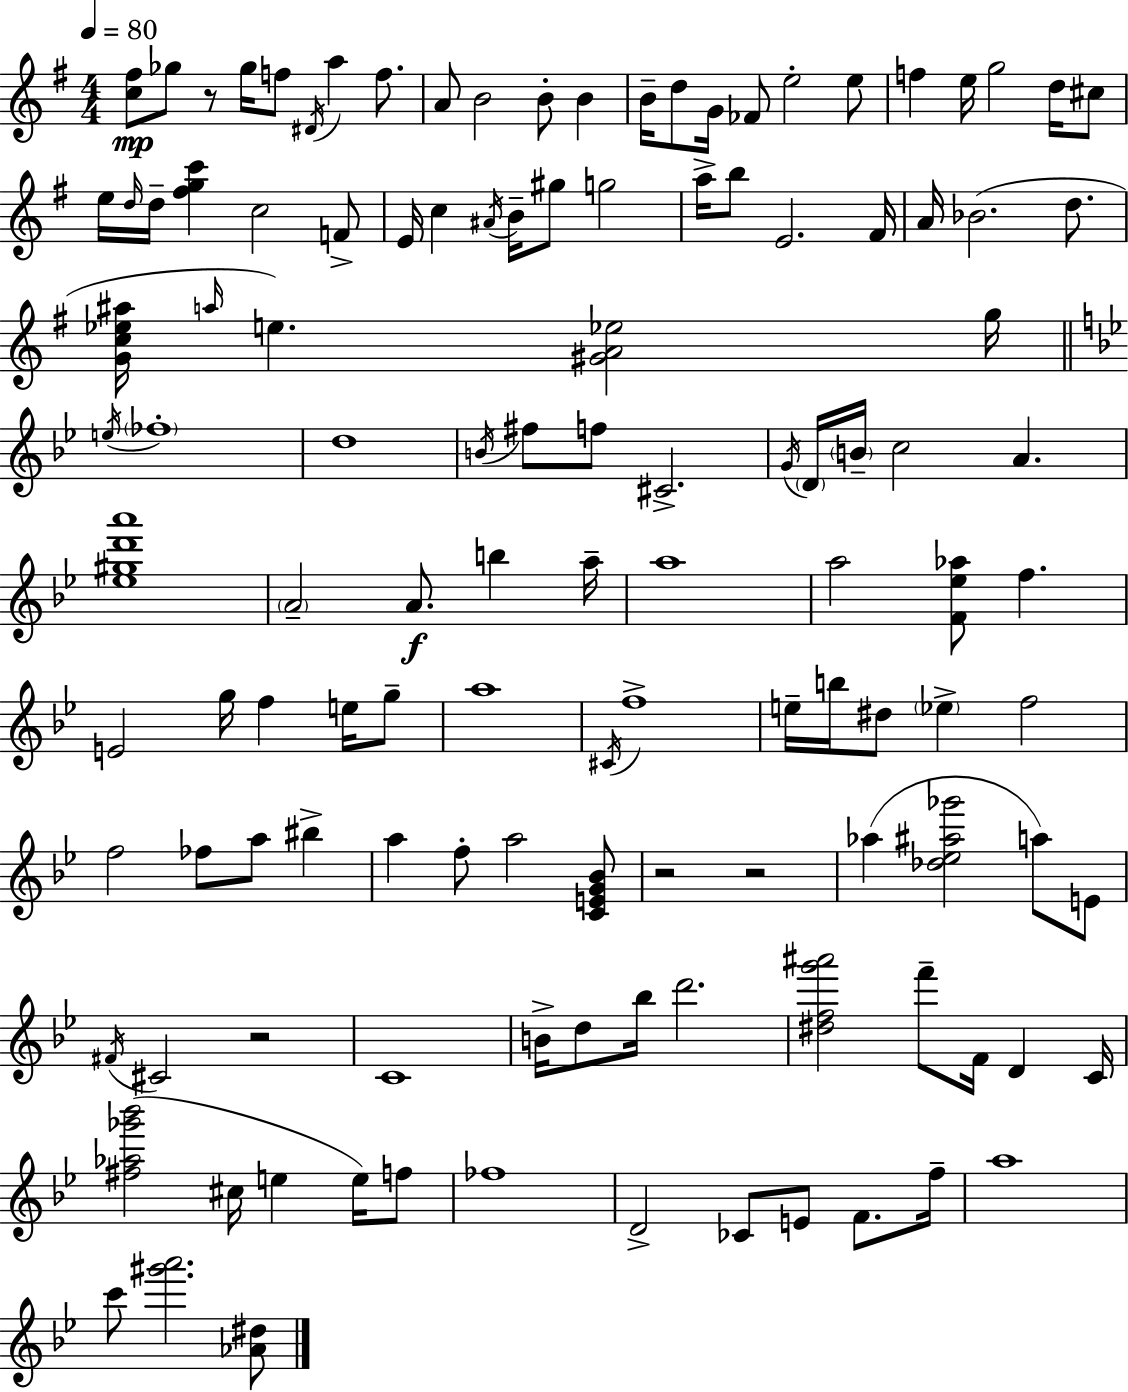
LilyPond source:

{
  \clef treble
  \numericTimeSignature
  \time 4/4
  \key g \major
  \tempo 4 = 80
  <c'' fis''>8\mp ges''8 r8 ges''16 f''8 \acciaccatura { dis'16 } a''4 f''8. | a'8 b'2 b'8-. b'4 | b'16-- d''8 g'16 fes'8 e''2-. e''8 | f''4 e''16 g''2 d''16 cis''8 | \break e''16 \grace { d''16 } d''16-- <fis'' g'' c'''>4 c''2 f'8-> | e'16 c''4 \acciaccatura { ais'16 } b'16-- gis''8 g''2 | a''16-> b''8 e'2. fis'16 | a'16 bes'2.( d''8. | \break <g' c'' ees'' ais''>16 \grace { a''16 }) e''4. <gis' a' ees''>2 g''16 | \bar "||" \break \key g \minor \acciaccatura { e''16 } \parenthesize fes''1-. | d''1 | \acciaccatura { b'16 } fis''8 f''8 cis'2.-> | \acciaccatura { g'16 } \parenthesize d'16 \parenthesize b'16-- c''2 a'4. | \break <ees'' gis'' d''' a'''>1 | \parenthesize a'2-- a'8.\f b''4 a''16-- | a''1 | a''2 <f' ees'' aes''>8 f''4. | \break e'2 g''16 f''4 e''16 g''8-- | a''1 | \acciaccatura { cis'16 } f''1-> | e''16-- b''16 dis''8 \parenthesize ees''4-> f''2 | \break f''2 fes''8 a''8 bis''4-> | a''4 f''8-. a''2 <c' e' g' bes'>8 | r2 r2 | aes''4( <des'' ees'' ais'' ges'''>2 a''8) e'8 | \break \acciaccatura { fis'16 } cis'2 r2 | c'1 | b'16-> d''8 bes''16 d'''2. | <dis'' f'' g''' ais'''>2 f'''8-- f'16 d'4 c'16 | \break <fis'' aes'' ges''' bes'''>2( cis''16 e''4 e''16) f''8 | fes''1 | d'2-> ces'8 e'8 f'8. f''16-- | a''1 | \break c'''8 <gis''' a'''>2. <aes' dis''>8 | \bar "|."
}